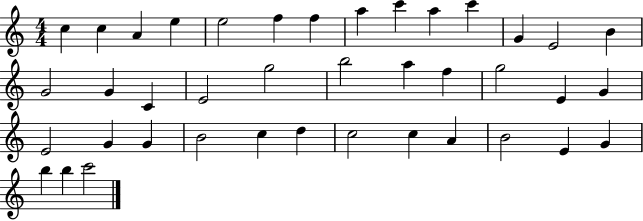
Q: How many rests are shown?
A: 0